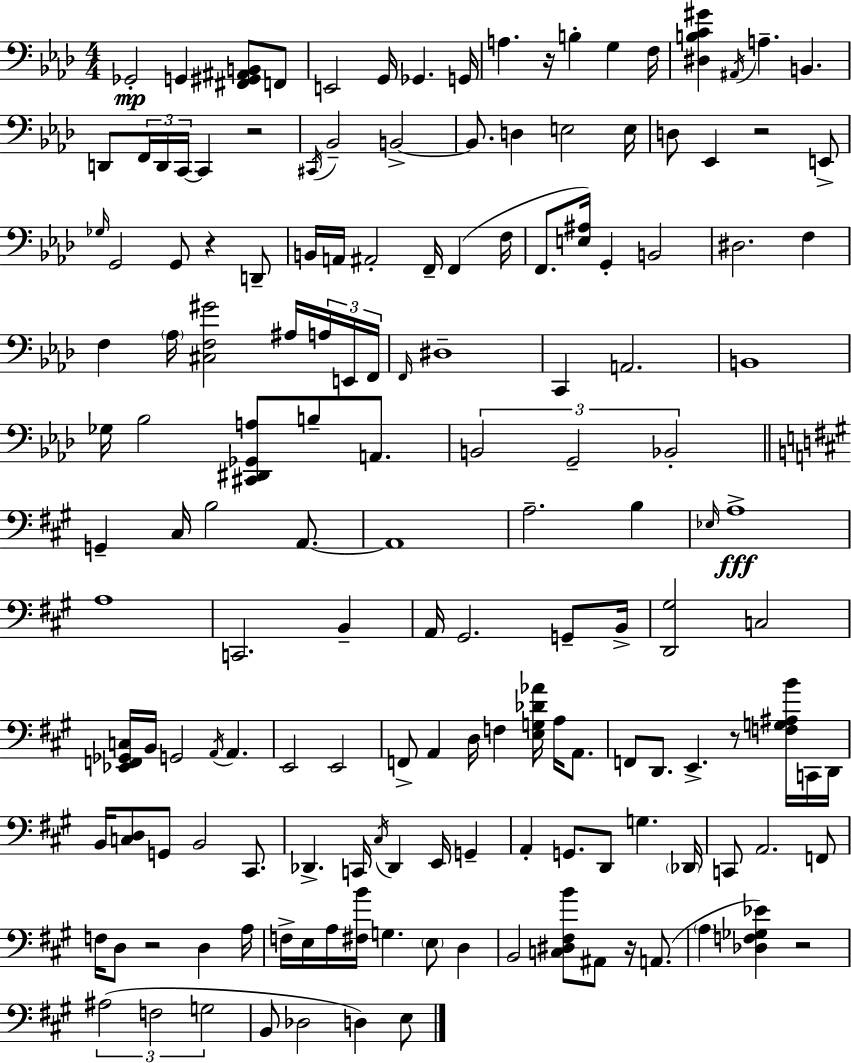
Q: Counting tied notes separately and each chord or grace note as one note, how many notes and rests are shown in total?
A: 156